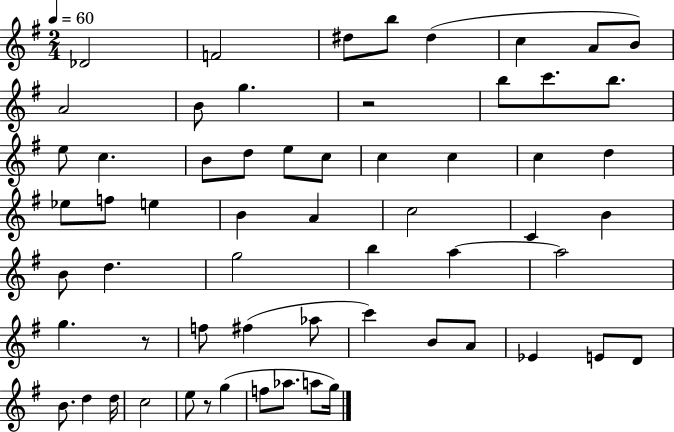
{
  \clef treble
  \numericTimeSignature
  \time 2/4
  \key g \major
  \tempo 4 = 60
  des'2 | f'2 | dis''8 b''8 dis''4( | c''4 a'8 b'8) | \break a'2 | b'8 g''4. | r2 | b''8 c'''8. b''8. | \break e''8 c''4. | b'8 d''8 e''8 c''8 | c''4 c''4 | c''4 d''4 | \break ees''8 f''8 e''4 | b'4 a'4 | c''2 | c'4 b'4 | \break b'8 d''4. | g''2 | b''4 a''4~ | a''2 | \break g''4. r8 | f''8 fis''4( aes''8 | c'''4) b'8 a'8 | ees'4 e'8 d'8 | \break b'8. d''4 d''16 | c''2 | e''8 r8 g''4( | f''8 aes''8. a''8 g''16) | \break \bar "|."
}